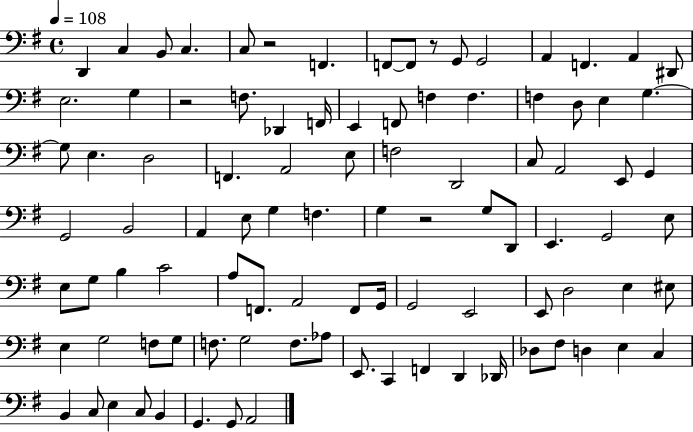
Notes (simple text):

D2/q C3/q B2/e C3/q. C3/e R/h F2/q. F2/e F2/e R/e G2/e G2/h A2/q F2/q. A2/q D#2/e E3/h. G3/q R/h F3/e. Db2/q F2/s E2/q F2/e F3/q F3/q. F3/q D3/e E3/q G3/q. G3/e E3/q. D3/h F2/q. A2/h E3/e F3/h D2/h C3/e A2/h E2/e G2/q G2/h B2/h A2/q E3/e G3/q F3/q. G3/q R/h G3/e D2/e E2/q. G2/h E3/e E3/e G3/e B3/q C4/h A3/e F2/e. A2/h F2/e G2/s G2/h E2/h E2/e D3/h E3/q E#3/e E3/q G3/h F3/e G3/e F3/e. G3/h F3/e. Ab3/e E2/e. C2/q F2/q D2/q Db2/s Db3/e F#3/e D3/q E3/q C3/q B2/q C3/e E3/q C3/e B2/q G2/q. G2/e A2/h